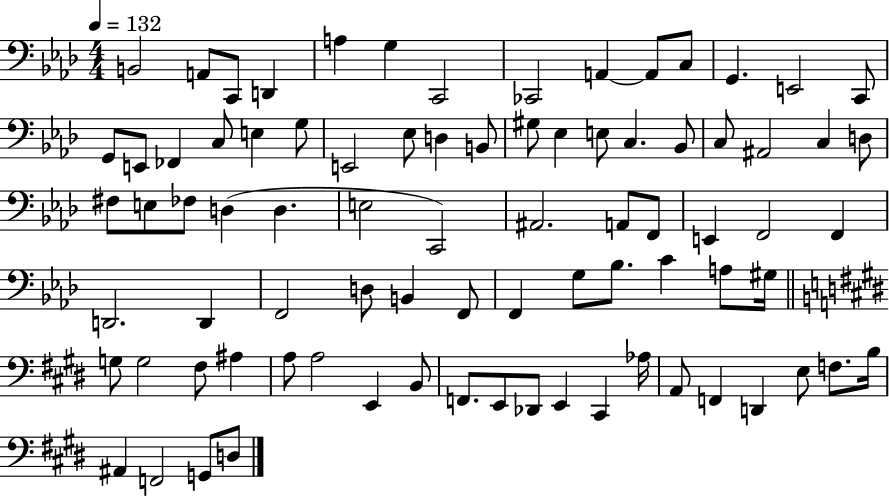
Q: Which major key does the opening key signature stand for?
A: Ab major